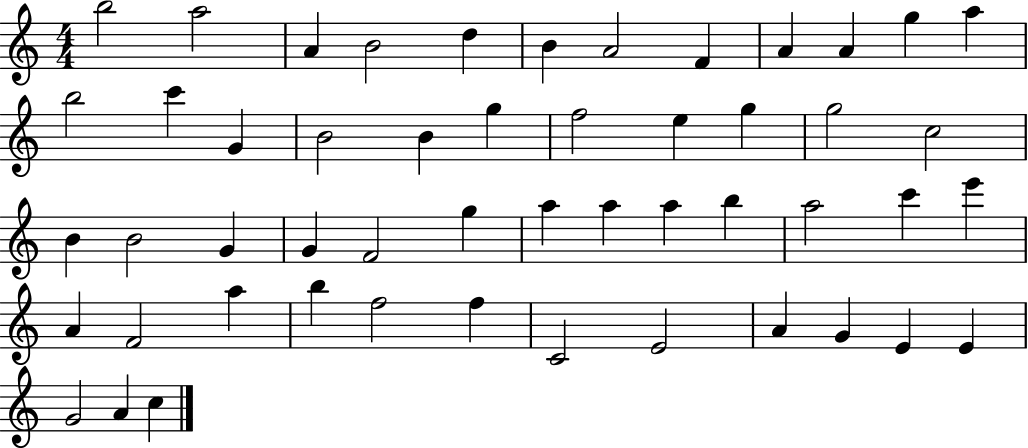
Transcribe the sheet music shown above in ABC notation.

X:1
T:
M:4/4
L:1/8
K:C
b4 a4 | A2 B4 d2 | B2 A4 F2 | A2 A2 g2 a2 |
b4 c'2 G2 | B4 B2 g2 | f4 e2 g2 | g4 c4 |
B2 B4 G2 | G2 F4 g2 | a2 a2 a2 b2 | a4 c'2 e'2 |
A2 F4 a2 | b2 f4 f2 | C4 E4 | A2 G2 E2 E2 |
G4 A2 c2 |]